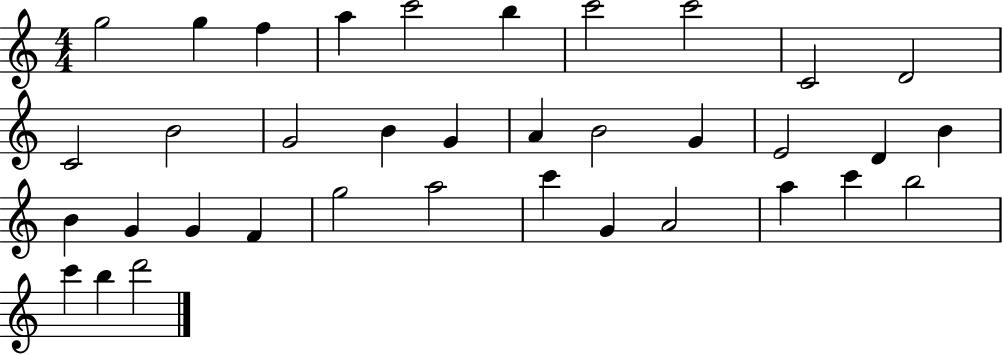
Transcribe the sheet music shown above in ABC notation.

X:1
T:
M:4/4
L:1/8
K:C
g4 g2 f2 | a2 c'4 b2 | c'4 c'4 | C4 D4 |
C4 B4 | G4 B2 G2 | A2 B4 G2 | E4 D2 B2 |
B2 G2 G2 F2 | g4 a4 | c'2 G2 A4 | a2 c'2 b4 |
c'2 b2 d'4 |]